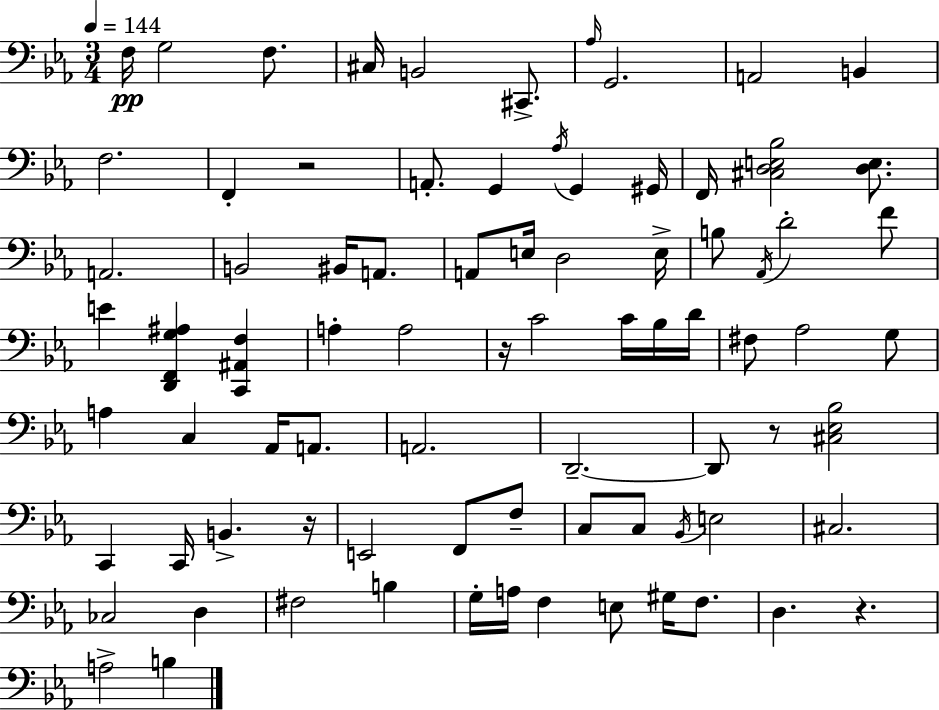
{
  \clef bass
  \numericTimeSignature
  \time 3/4
  \key c \minor
  \tempo 4 = 144
  f16\pp g2 f8. | cis16 b,2 cis,8.-> | \grace { aes16 } g,2. | a,2 b,4 | \break f2. | f,4-. r2 | a,8.-. g,4 \acciaccatura { aes16 } g,4 gis,16 | f,16 <cis d e bes>2 <d e>8. | \break a,2. | b,2 bis,16 a,8. | a,8 e16 d2 e16-> | b8 \acciaccatura { aes,16 } d'2-. f'8 | \break e'4 <d, f, g ais>4 <c, ais, f>4 | a4-. a2 | r16 c'2 c'16 bes16 d'16 | fis8 aes2 g8 | \break a4 c4 aes,16 a,8. | a,2. | d,2.--~ | d,8 r8 <cis ees bes>2 | \break c,4 c,16 b,4.-> r16 | e,2 f,8 f8-- | c8 c8 \acciaccatura { bes,16 } e2 | cis2. | \break ces2 d4 | fis2 b4 | g16-. a16 f4 e8 gis16 f8. | d4. r4. | \break a2-> b4 | \bar "|."
}